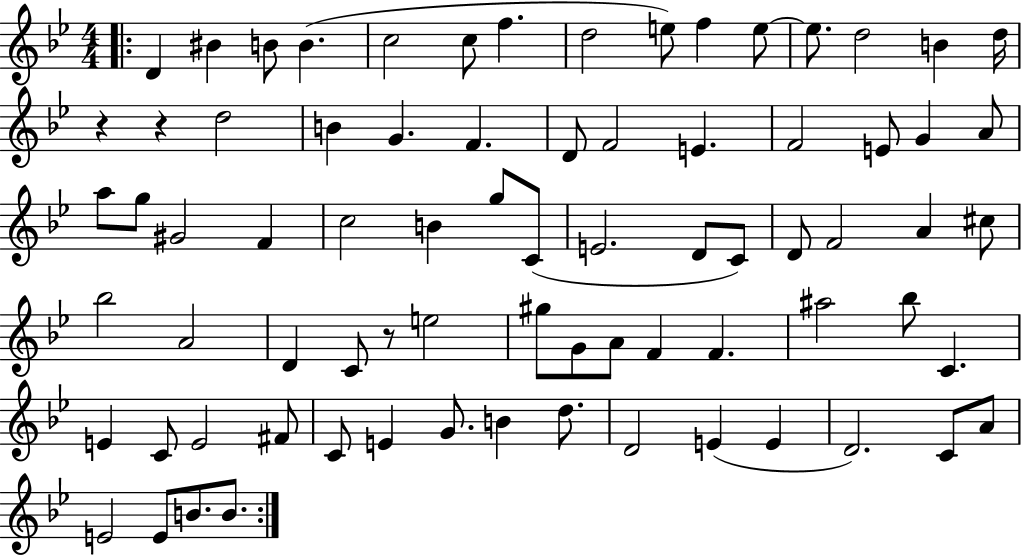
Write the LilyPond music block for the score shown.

{
  \clef treble
  \numericTimeSignature
  \time 4/4
  \key bes \major
  \repeat volta 2 { \bar ".|:" d'4 bis'4 b'8 b'4.( | c''2 c''8 f''4. | d''2 e''8) f''4 e''8~ | e''8. d''2 b'4 d''16 | \break r4 r4 d''2 | b'4 g'4. f'4. | d'8 f'2 e'4. | f'2 e'8 g'4 a'8 | \break a''8 g''8 gis'2 f'4 | c''2 b'4 g''8 c'8( | e'2. d'8 c'8) | d'8 f'2 a'4 cis''8 | \break bes''2 a'2 | d'4 c'8 r8 e''2 | gis''8 g'8 a'8 f'4 f'4. | ais''2 bes''8 c'4. | \break e'4 c'8 e'2 fis'8 | c'8 e'4 g'8. b'4 d''8. | d'2 e'4( e'4 | d'2.) c'8 a'8 | \break e'2 e'8 b'8. b'8. | }
}